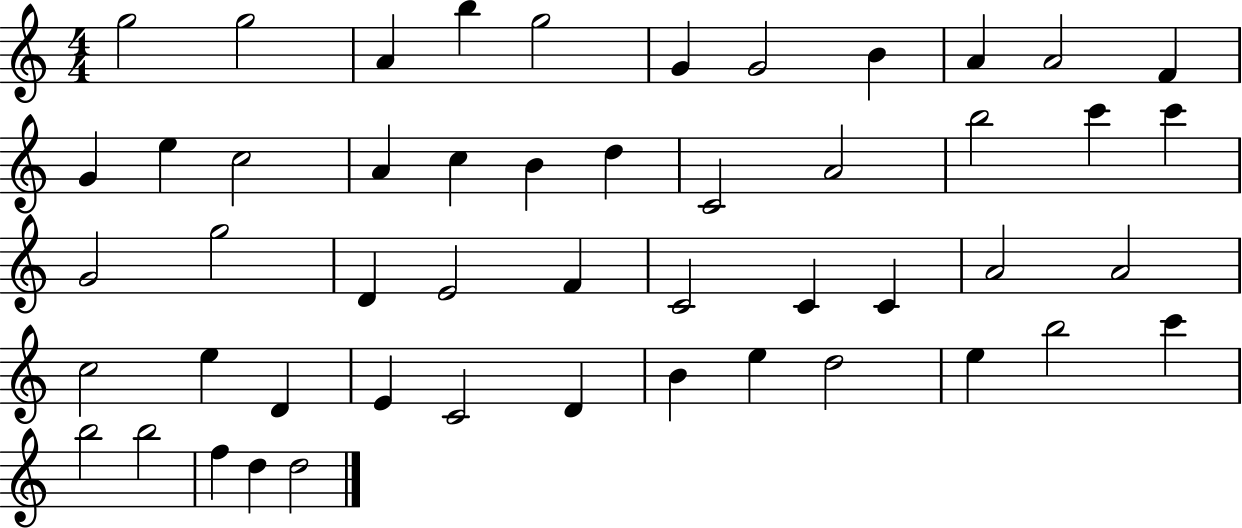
{
  \clef treble
  \numericTimeSignature
  \time 4/4
  \key c \major
  g''2 g''2 | a'4 b''4 g''2 | g'4 g'2 b'4 | a'4 a'2 f'4 | \break g'4 e''4 c''2 | a'4 c''4 b'4 d''4 | c'2 a'2 | b''2 c'''4 c'''4 | \break g'2 g''2 | d'4 e'2 f'4 | c'2 c'4 c'4 | a'2 a'2 | \break c''2 e''4 d'4 | e'4 c'2 d'4 | b'4 e''4 d''2 | e''4 b''2 c'''4 | \break b''2 b''2 | f''4 d''4 d''2 | \bar "|."
}